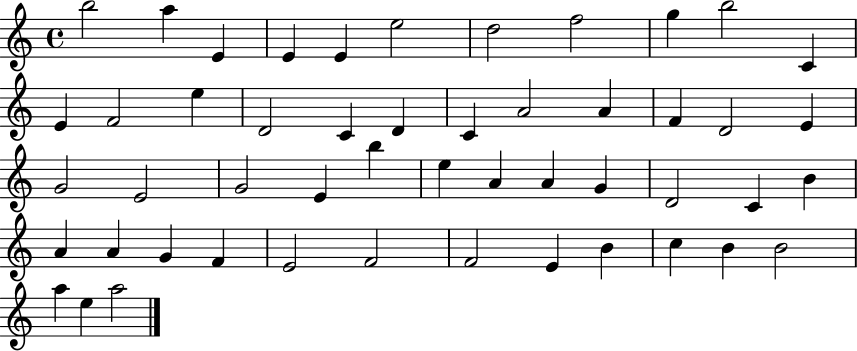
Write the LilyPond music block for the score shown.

{
  \clef treble
  \time 4/4
  \defaultTimeSignature
  \key c \major
  b''2 a''4 e'4 | e'4 e'4 e''2 | d''2 f''2 | g''4 b''2 c'4 | \break e'4 f'2 e''4 | d'2 c'4 d'4 | c'4 a'2 a'4 | f'4 d'2 e'4 | \break g'2 e'2 | g'2 e'4 b''4 | e''4 a'4 a'4 g'4 | d'2 c'4 b'4 | \break a'4 a'4 g'4 f'4 | e'2 f'2 | f'2 e'4 b'4 | c''4 b'4 b'2 | \break a''4 e''4 a''2 | \bar "|."
}